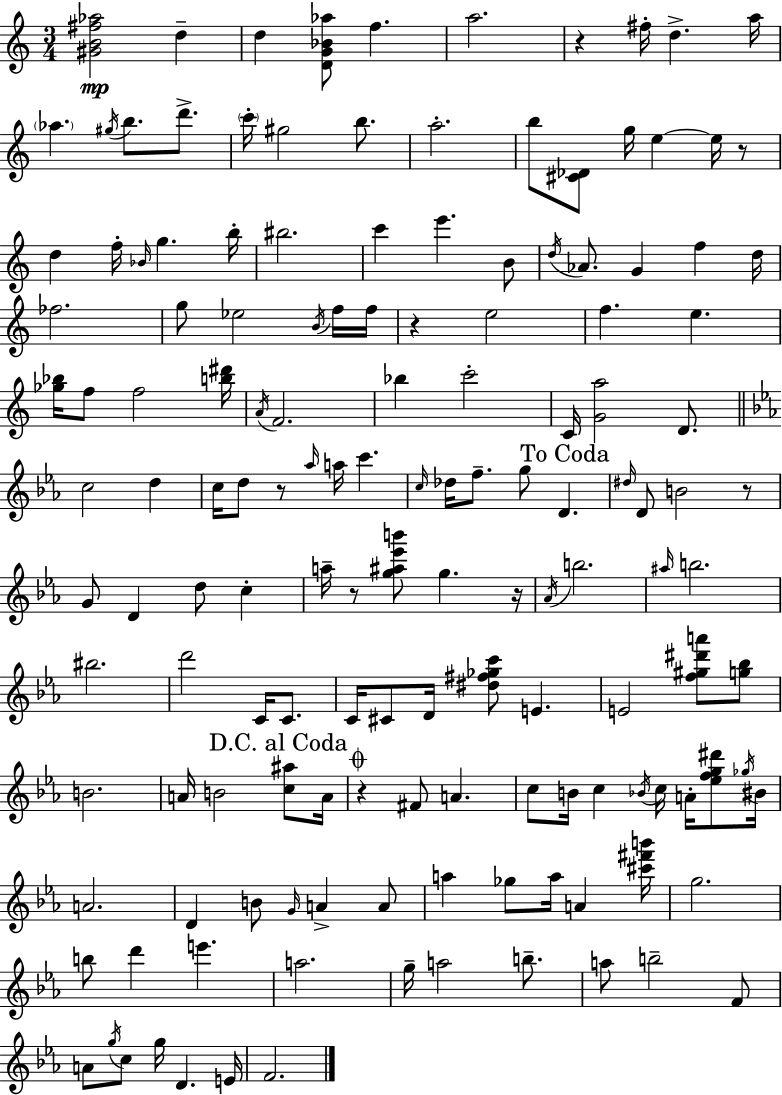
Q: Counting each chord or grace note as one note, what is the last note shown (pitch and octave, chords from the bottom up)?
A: F4